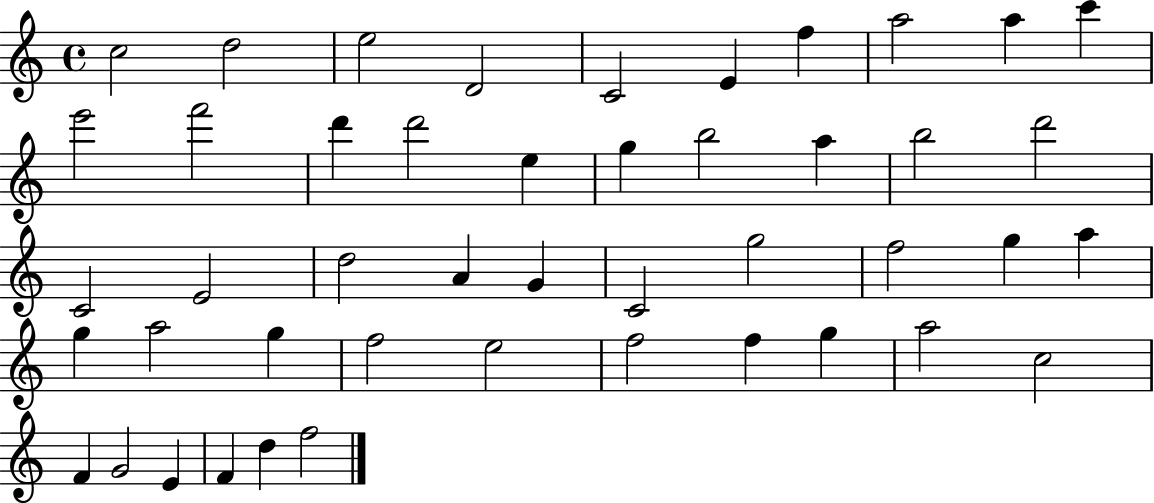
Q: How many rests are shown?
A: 0